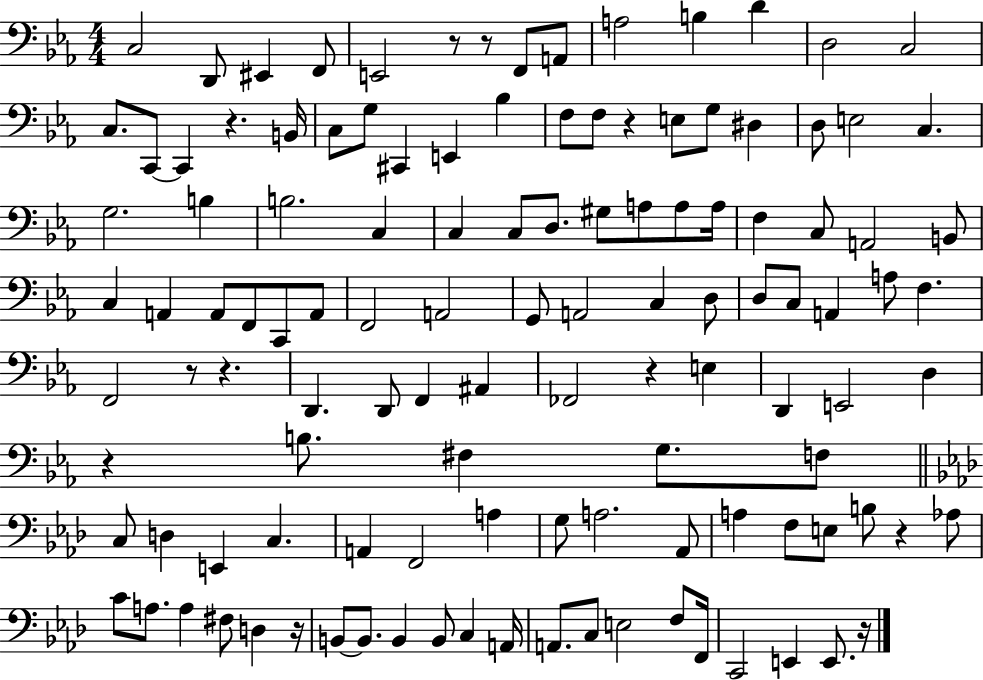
C3/h D2/e E#2/q F2/e E2/h R/e R/e F2/e A2/e A3/h B3/q D4/q D3/h C3/h C3/e. C2/e C2/q R/q. B2/s C3/e G3/e C#2/q E2/q Bb3/q F3/e F3/e R/q E3/e G3/e D#3/q D3/e E3/h C3/q. G3/h. B3/q B3/h. C3/q C3/q C3/e D3/e. G#3/e A3/e A3/e A3/s F3/q C3/e A2/h B2/e C3/q A2/q A2/e F2/e C2/e A2/e F2/h A2/h G2/e A2/h C3/q D3/e D3/e C3/e A2/q A3/e F3/q. F2/h R/e R/q. D2/q. D2/e F2/q A#2/q Fb2/h R/q E3/q D2/q E2/h D3/q R/q B3/e. F#3/q G3/e. F3/e C3/e D3/q E2/q C3/q. A2/q F2/h A3/q G3/e A3/h. Ab2/e A3/q F3/e E3/e B3/e R/q Ab3/e C4/e A3/e. A3/q F#3/e D3/q R/s B2/e B2/e. B2/q B2/e C3/q A2/s A2/e. C3/e E3/h F3/e F2/s C2/h E2/q E2/e. R/s